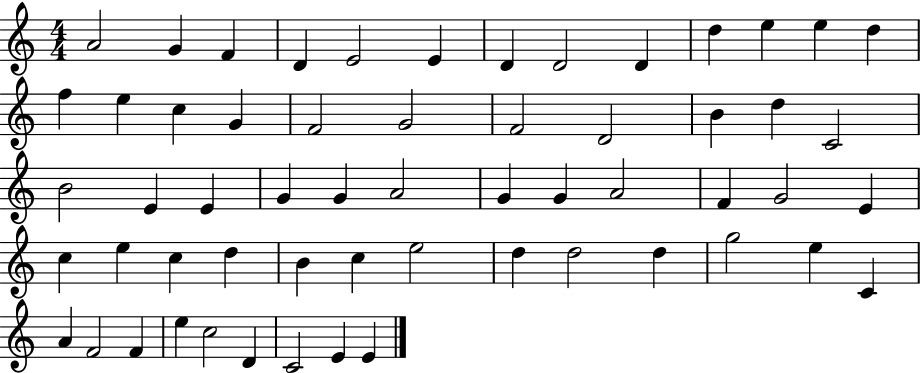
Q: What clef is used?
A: treble